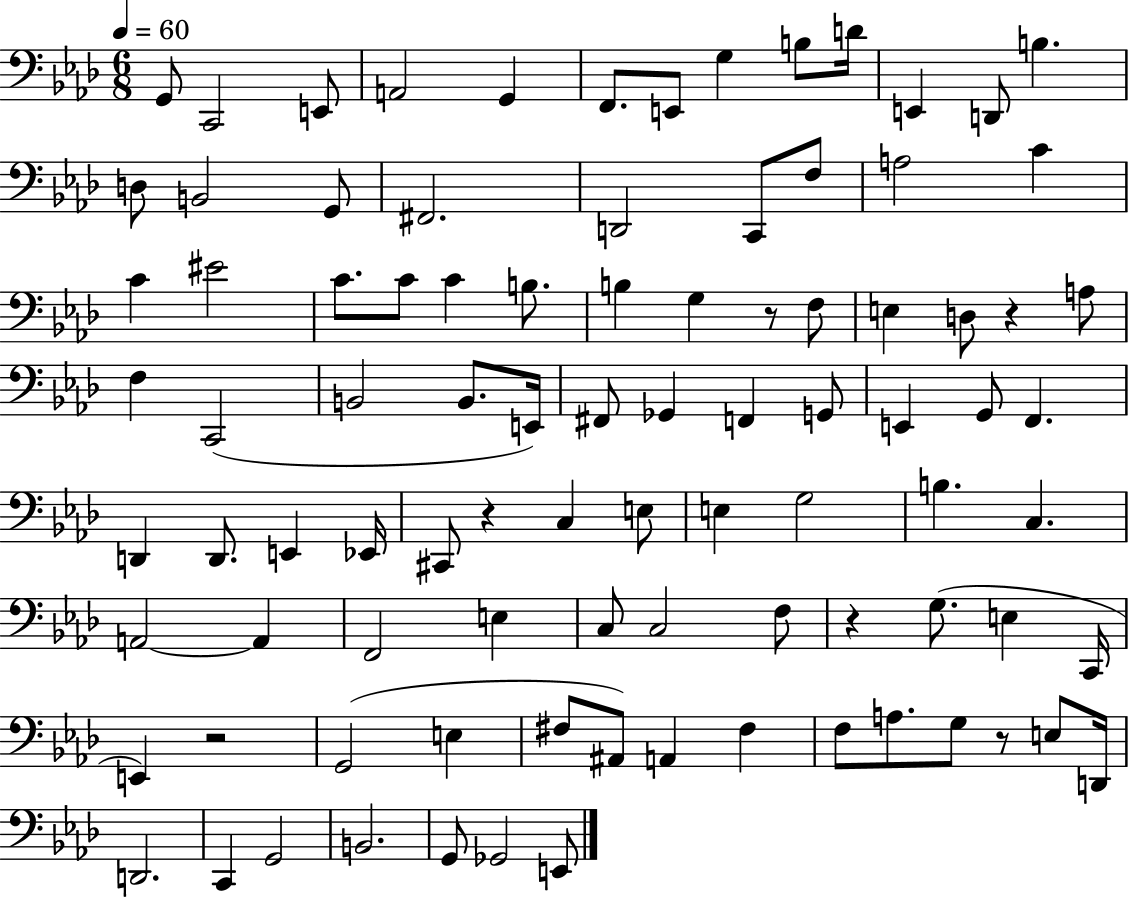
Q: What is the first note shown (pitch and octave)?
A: G2